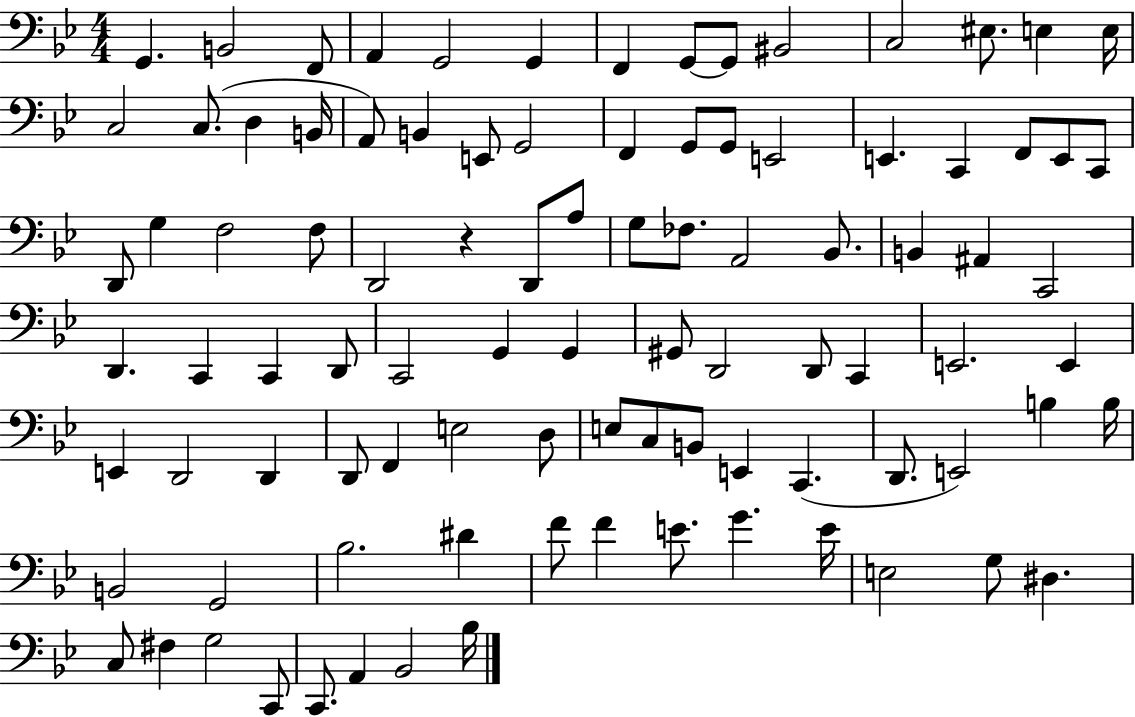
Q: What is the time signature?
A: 4/4